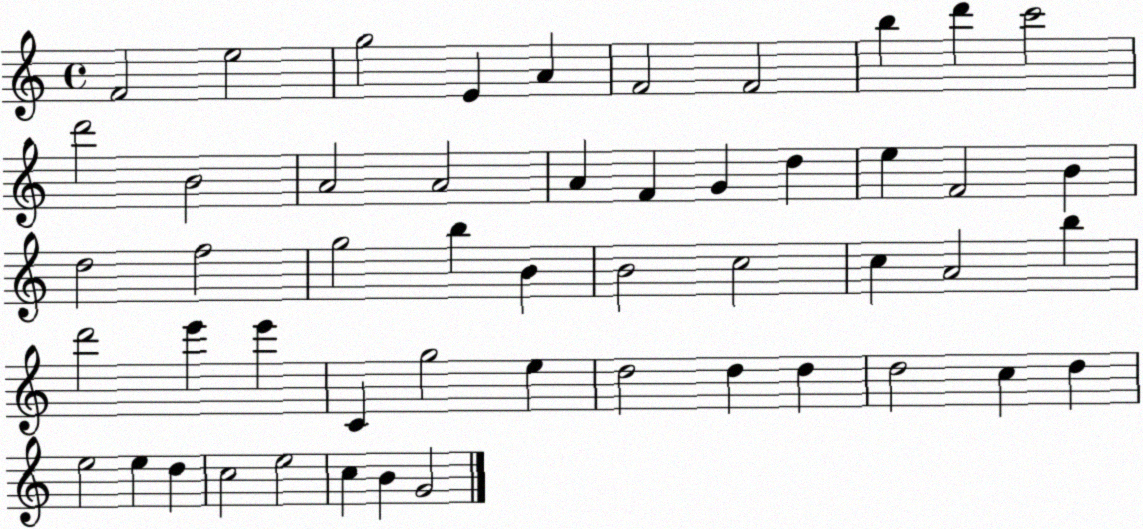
X:1
T:
M:C
L:1/8
K:C
F4 e4 | g4 E2 A2 | F4 F4 | b2 d'2 c'4 |
d'4 B4 | A4 A4 | A2 F2 G2 d2 | e2 F4 B2 |
d4 f4 | g4 b2 B2 | B4 c4 | c2 A4 b2 |
d'4 e'2 e'2 | C2 g4 e2 | d4 d2 d2 | d4 c2 d2 |
e4 e2 d2 | c4 e4 | c2 B2 G4 |]